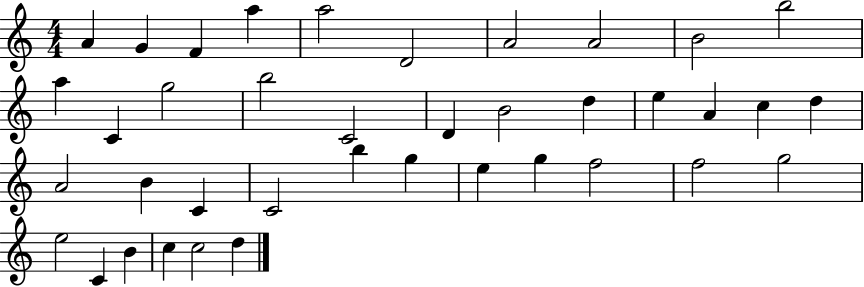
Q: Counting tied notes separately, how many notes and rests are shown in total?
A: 39